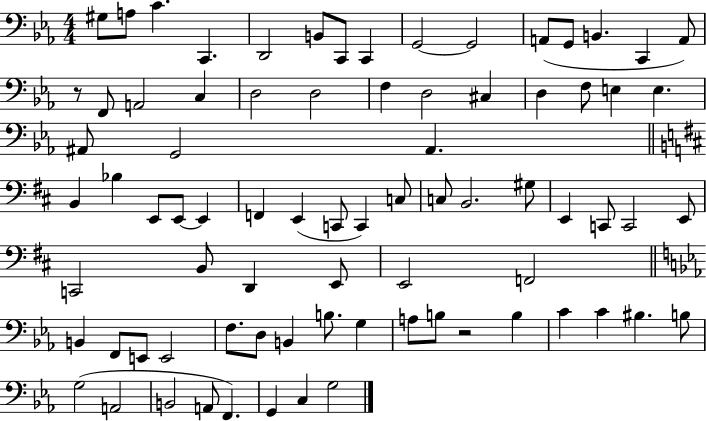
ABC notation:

X:1
T:
M:4/4
L:1/8
K:Eb clef=bass
^G, =A, C3 C,,3 | D,,4 =B,, C,, C,,2 | G,,4- G,,4 | (=A,, G,, =B,,3 C,,2 =A,,) |
z F,, =A,,4 C,2 | D,4 D,4 | F,2 D,4 ^C,2 | D,2 F, =E,2 =E,3 |
^A,, G,,4 ^A,,3 ||
K:Bm clef=bass
B,,2 _B,2 E,, E,,- E,,2 | =F,,2 (E,,2 =C,, =C,,2) =C, | =C, B,,6 ^G, | E,,2 =C,, =C,,4 E,, |
=C,,4 B,, D,,2 E,, | E,,4 =F,,4 ||
K:Eb clef=bass
=B,,2 F,, =E,, =E,,4 | F,3/2 D, =B,,2 =B,3/2 G,2 | =A, =B, z4 =B,2 | C2 C2 ^B,3 =B, |
(G,4 =A,,4 | =B,,4 =A,, F,,3) | G,,2 C,2 G,4 |]